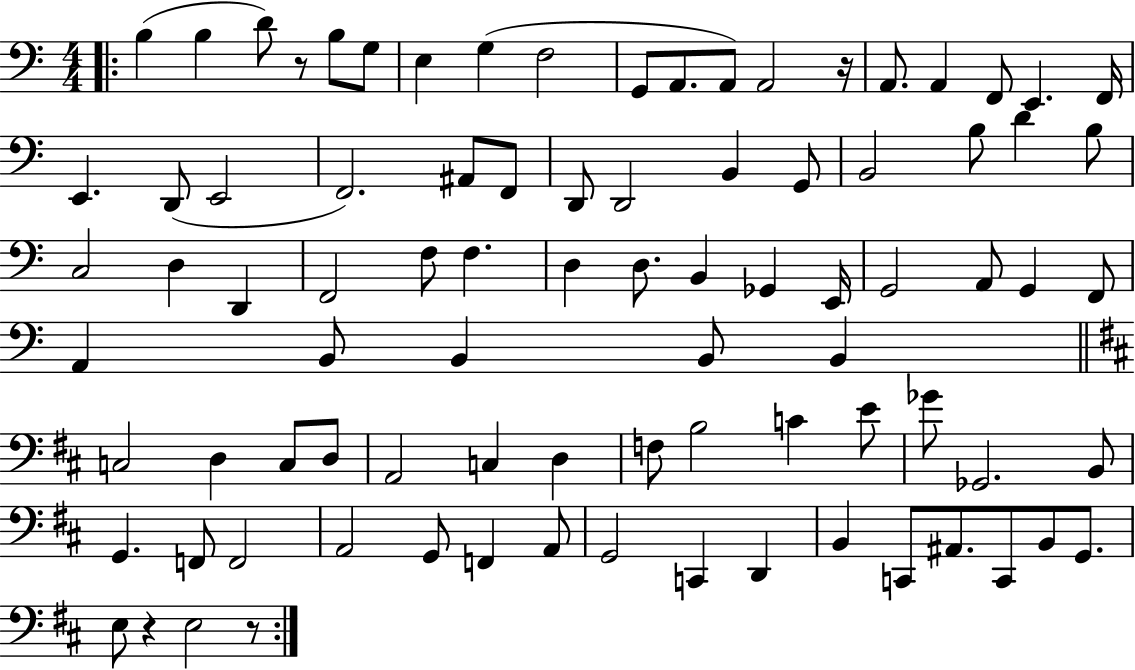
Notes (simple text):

B3/q B3/q D4/e R/e B3/e G3/e E3/q G3/q F3/h G2/e A2/e. A2/e A2/h R/s A2/e. A2/q F2/e E2/q. F2/s E2/q. D2/e E2/h F2/h. A#2/e F2/e D2/e D2/h B2/q G2/e B2/h B3/e D4/q B3/e C3/h D3/q D2/q F2/h F3/e F3/q. D3/q D3/e. B2/q Gb2/q E2/s G2/h A2/e G2/q F2/e A2/q B2/e B2/q B2/e B2/q C3/h D3/q C3/e D3/e A2/h C3/q D3/q F3/e B3/h C4/q E4/e Gb4/e Gb2/h. B2/e G2/q. F2/e F2/h A2/h G2/e F2/q A2/e G2/h C2/q D2/q B2/q C2/e A#2/e. C2/e B2/e G2/e. E3/e R/q E3/h R/e